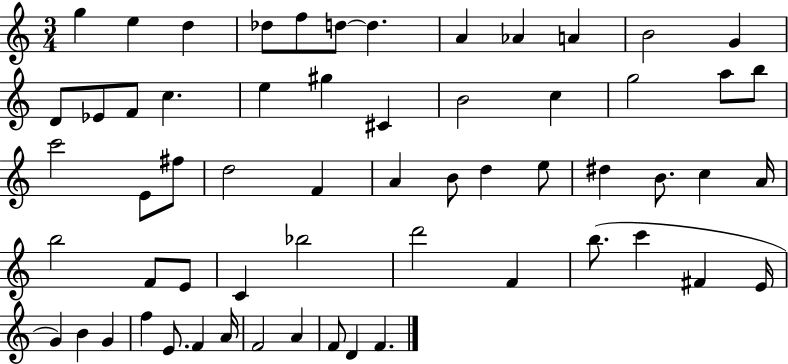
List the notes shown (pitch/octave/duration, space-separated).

G5/q E5/q D5/q Db5/e F5/e D5/e D5/q. A4/q Ab4/q A4/q B4/h G4/q D4/e Eb4/e F4/e C5/q. E5/q G#5/q C#4/q B4/h C5/q G5/h A5/e B5/e C6/h E4/e F#5/e D5/h F4/q A4/q B4/e D5/q E5/e D#5/q B4/e. C5/q A4/s B5/h F4/e E4/e C4/q Bb5/h D6/h F4/q B5/e. C6/q F#4/q E4/s G4/q B4/q G4/q F5/q E4/e. F4/q A4/s F4/h A4/q F4/e D4/q F4/q.